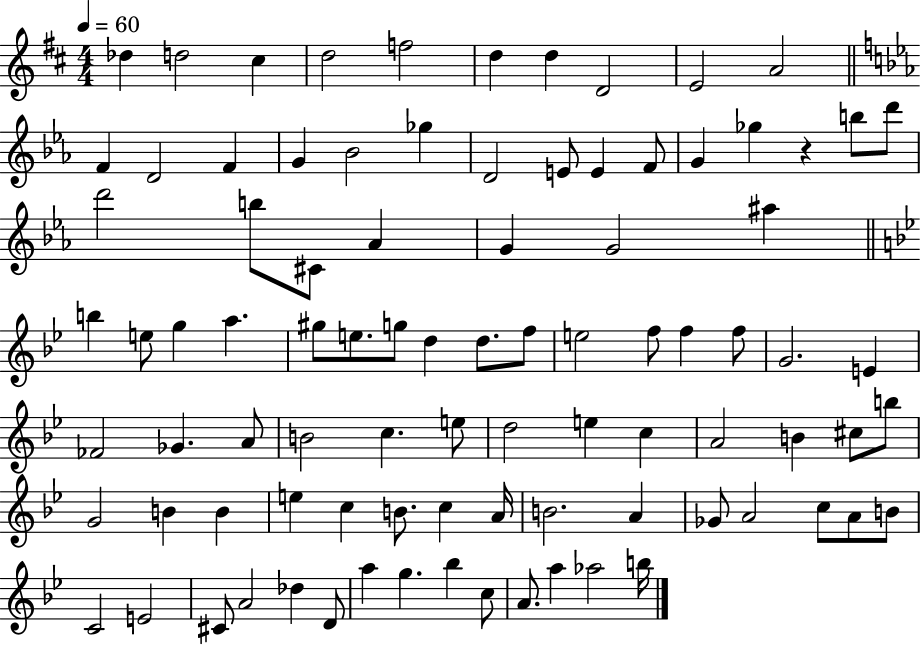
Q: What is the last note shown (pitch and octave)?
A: B5